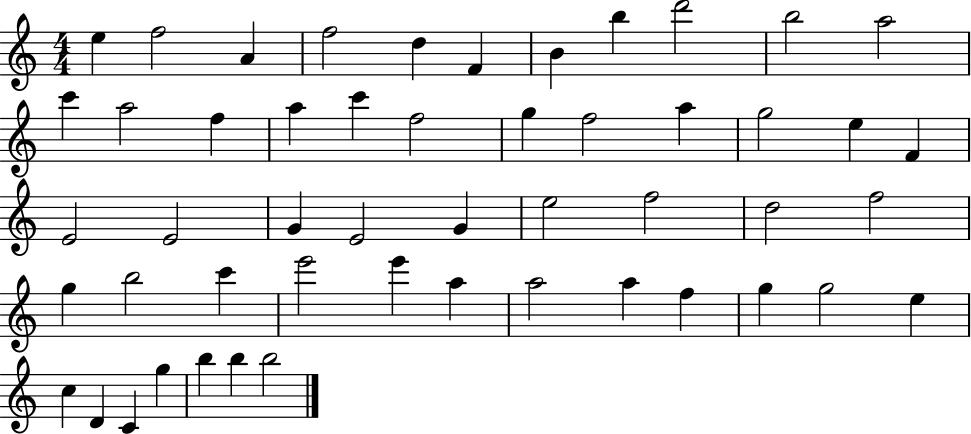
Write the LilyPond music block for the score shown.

{
  \clef treble
  \numericTimeSignature
  \time 4/4
  \key c \major
  e''4 f''2 a'4 | f''2 d''4 f'4 | b'4 b''4 d'''2 | b''2 a''2 | \break c'''4 a''2 f''4 | a''4 c'''4 f''2 | g''4 f''2 a''4 | g''2 e''4 f'4 | \break e'2 e'2 | g'4 e'2 g'4 | e''2 f''2 | d''2 f''2 | \break g''4 b''2 c'''4 | e'''2 e'''4 a''4 | a''2 a''4 f''4 | g''4 g''2 e''4 | \break c''4 d'4 c'4 g''4 | b''4 b''4 b''2 | \bar "|."
}